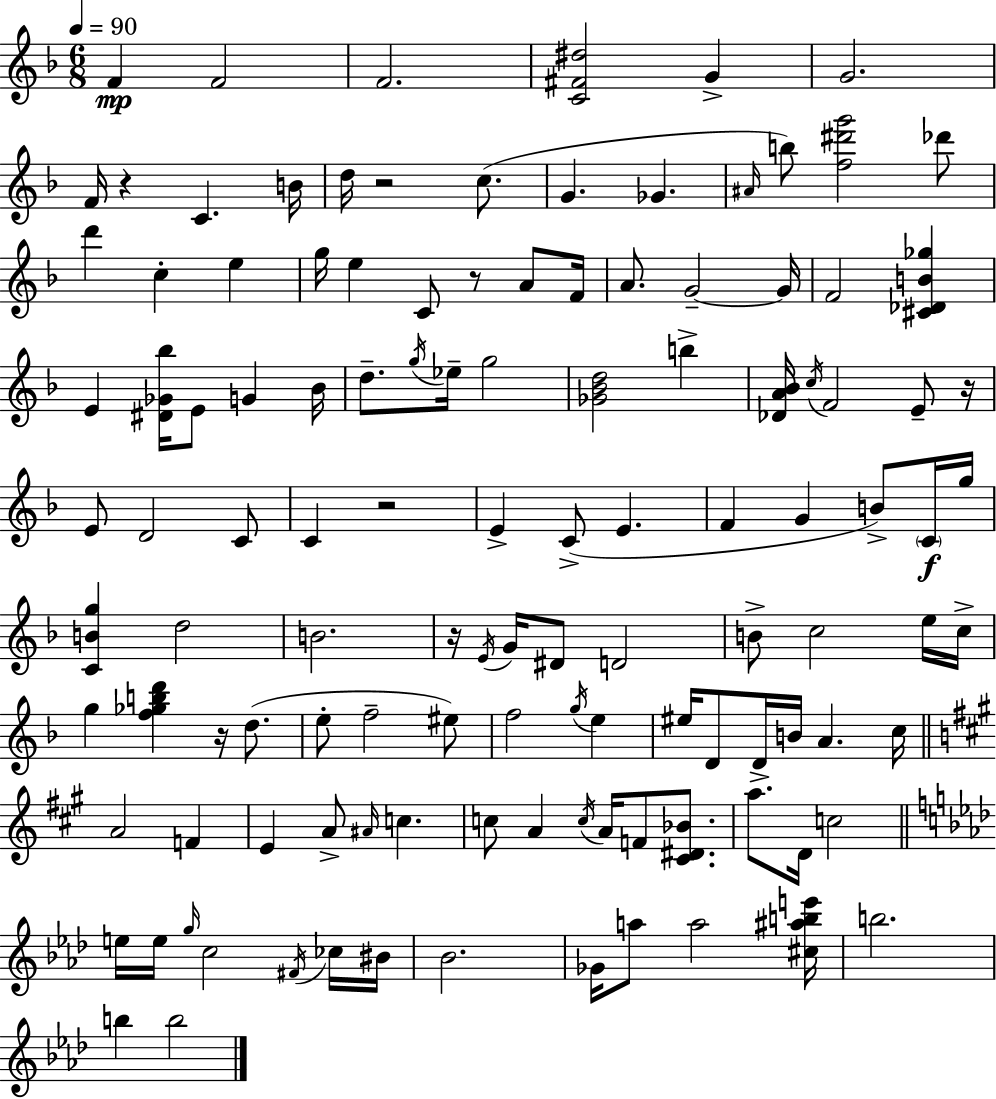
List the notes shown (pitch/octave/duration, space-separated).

F4/q F4/h F4/h. [C4,F#4,D#5]/h G4/q G4/h. F4/s R/q C4/q. B4/s D5/s R/h C5/e. G4/q. Gb4/q. {A#4/s} B5/e [F5,D#6,G6]/h Db6/e D6/q C5/q E5/q G5/s E5/q C4/e R/e A4/e F4/s A4/e. G4/h G4/s F4/h [C#4,Db4,B4,Gb5]/q E4/q [D#4,Gb4,Bb5]/s E4/e G4/q Bb4/s D5/e. {G5/s} Eb5/s G5/h [Gb4,Bb4,D5]/h B5/q [Db4,A4,Bb4]/s {C5/s} F4/h E4/e R/s E4/e D4/h C4/e C4/q R/h E4/q C4/e E4/q. F4/q G4/q B4/e C4/s G5/s [C4,B4,G5]/q D5/h B4/h. R/s {E4/s} G4/s D#4/e D4/h B4/e C5/h E5/s C5/s G5/q [F5,Gb5,B5,D6]/q R/s D5/e. E5/e F5/h E#5/e F5/h {G5/s} E5/q E#5/s D4/e D4/s B4/s A4/q. C5/s A4/h F4/q E4/q A4/e {A#4/s} C5/q. C5/e A4/q {C5/s} A4/s F4/e [C#4,D#4,Bb4]/e. A5/e. D4/s C5/h E5/s E5/s {G5/s} C5/h {F#4/s} Cb5/s B#4/s Bb4/h. Gb4/s A5/e A5/h [C#5,A#5,B5,E6]/s B5/h. B5/q B5/h